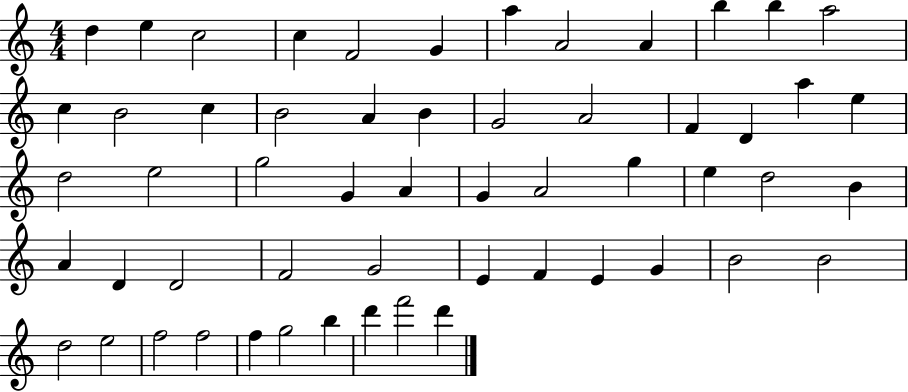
D5/q E5/q C5/h C5/q F4/h G4/q A5/q A4/h A4/q B5/q B5/q A5/h C5/q B4/h C5/q B4/h A4/q B4/q G4/h A4/h F4/q D4/q A5/q E5/q D5/h E5/h G5/h G4/q A4/q G4/q A4/h G5/q E5/q D5/h B4/q A4/q D4/q D4/h F4/h G4/h E4/q F4/q E4/q G4/q B4/h B4/h D5/h E5/h F5/h F5/h F5/q G5/h B5/q D6/q F6/h D6/q